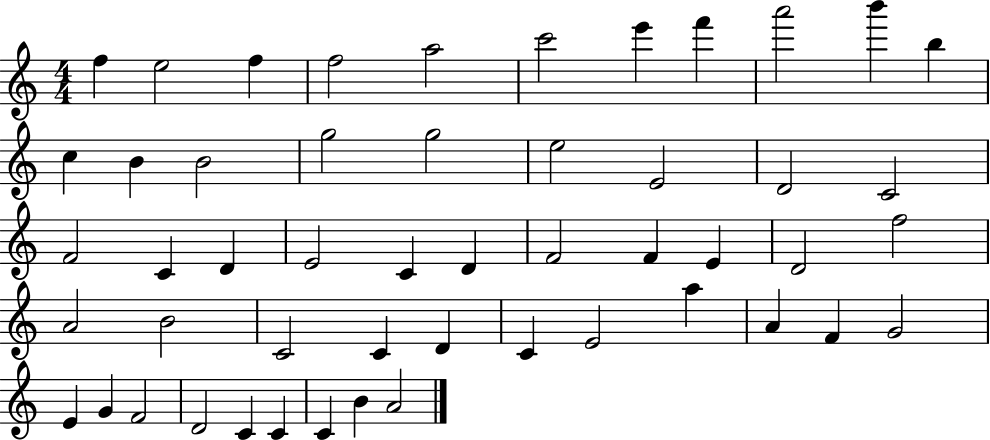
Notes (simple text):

F5/q E5/h F5/q F5/h A5/h C6/h E6/q F6/q A6/h B6/q B5/q C5/q B4/q B4/h G5/h G5/h E5/h E4/h D4/h C4/h F4/h C4/q D4/q E4/h C4/q D4/q F4/h F4/q E4/q D4/h F5/h A4/h B4/h C4/h C4/q D4/q C4/q E4/h A5/q A4/q F4/q G4/h E4/q G4/q F4/h D4/h C4/q C4/q C4/q B4/q A4/h